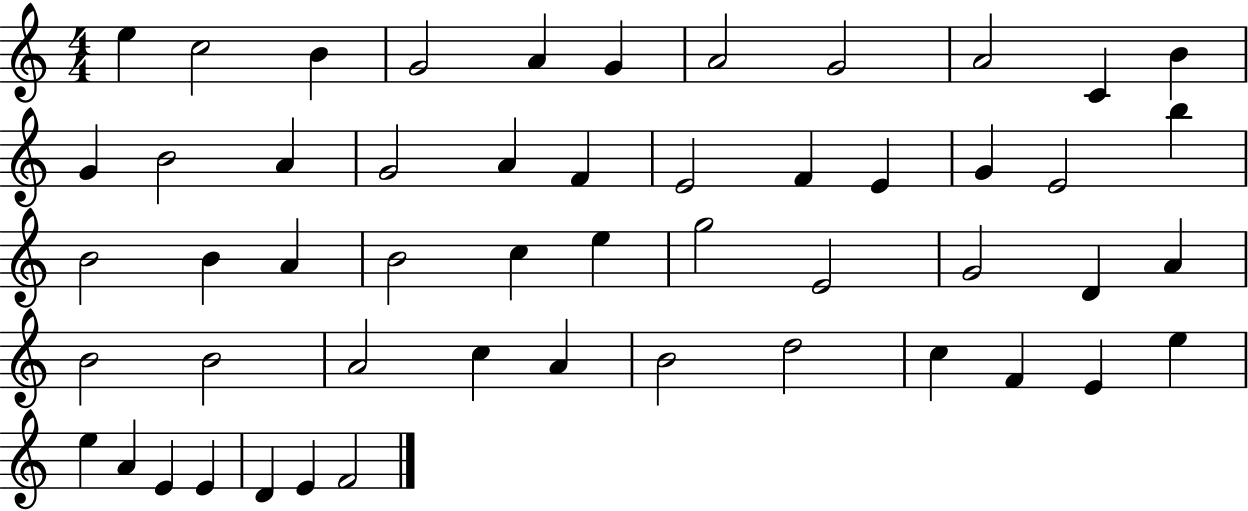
X:1
T:
M:4/4
L:1/8
K:C
e2 c4 B2 | G4 A2 G2 | A4 G4 | A4 C2 B2 |
G2 B4 A2 | G4 A2 F2 | E4 F2 E2 | G2 E4 b2 |
B4 B2 A2 | B4 c2 e2 | g4 E4 | G4 D2 A2 |
B4 B4 | A4 c2 A2 | B4 d4 | c2 F2 E2 e2 |
e2 A2 E2 E2 | D2 E2 F4 |]